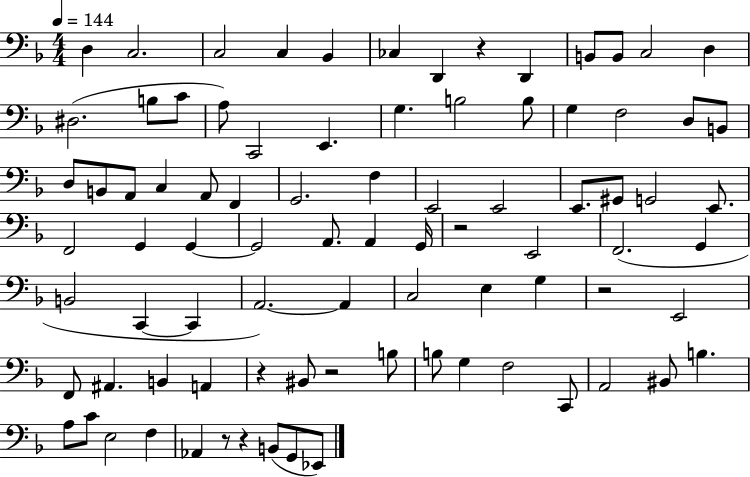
D3/q C3/h. C3/h C3/q Bb2/q Cb3/q D2/q R/q D2/q B2/e B2/e C3/h D3/q D#3/h. B3/e C4/e A3/e C2/h E2/q. G3/q. B3/h B3/e G3/q F3/h D3/e B2/e D3/e B2/e A2/e C3/q A2/e F2/q G2/h. F3/q E2/h E2/h E2/e. G#2/e G2/h E2/e. F2/h G2/q G2/q G2/h A2/e. A2/q G2/s R/h E2/h F2/h. G2/q B2/h C2/q C2/q A2/h. A2/q C3/h E3/q G3/q R/h E2/h F2/e A#2/q. B2/q A2/q R/q B#2/e R/h B3/e B3/e G3/q F3/h C2/e A2/h B#2/e B3/q. A3/e C4/e E3/h F3/q Ab2/q R/e R/q B2/e G2/e Eb2/e